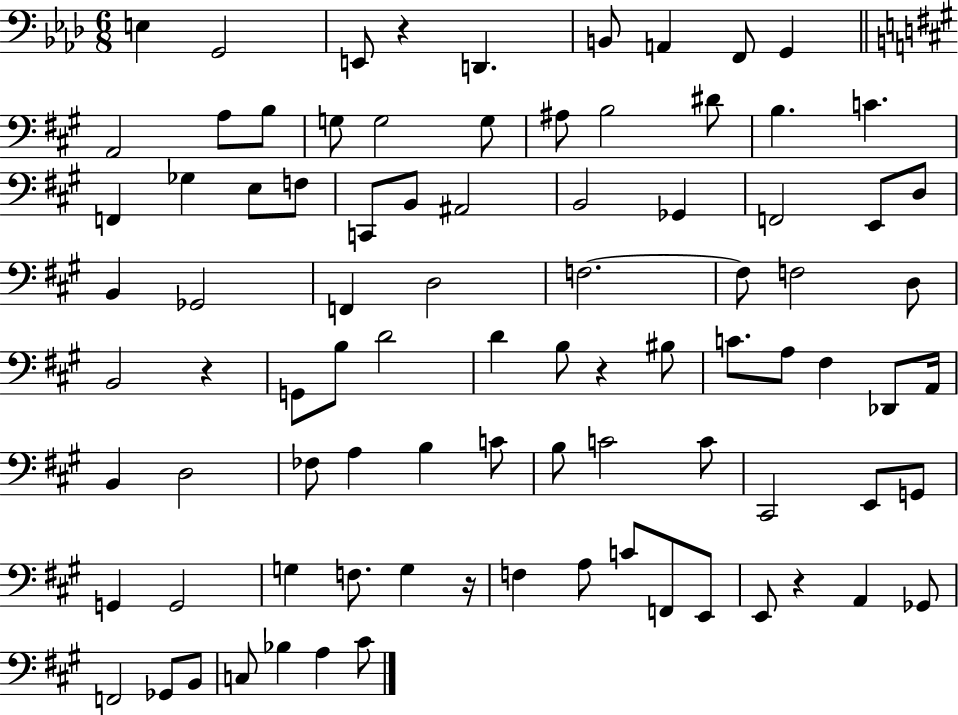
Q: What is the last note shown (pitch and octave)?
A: C#4